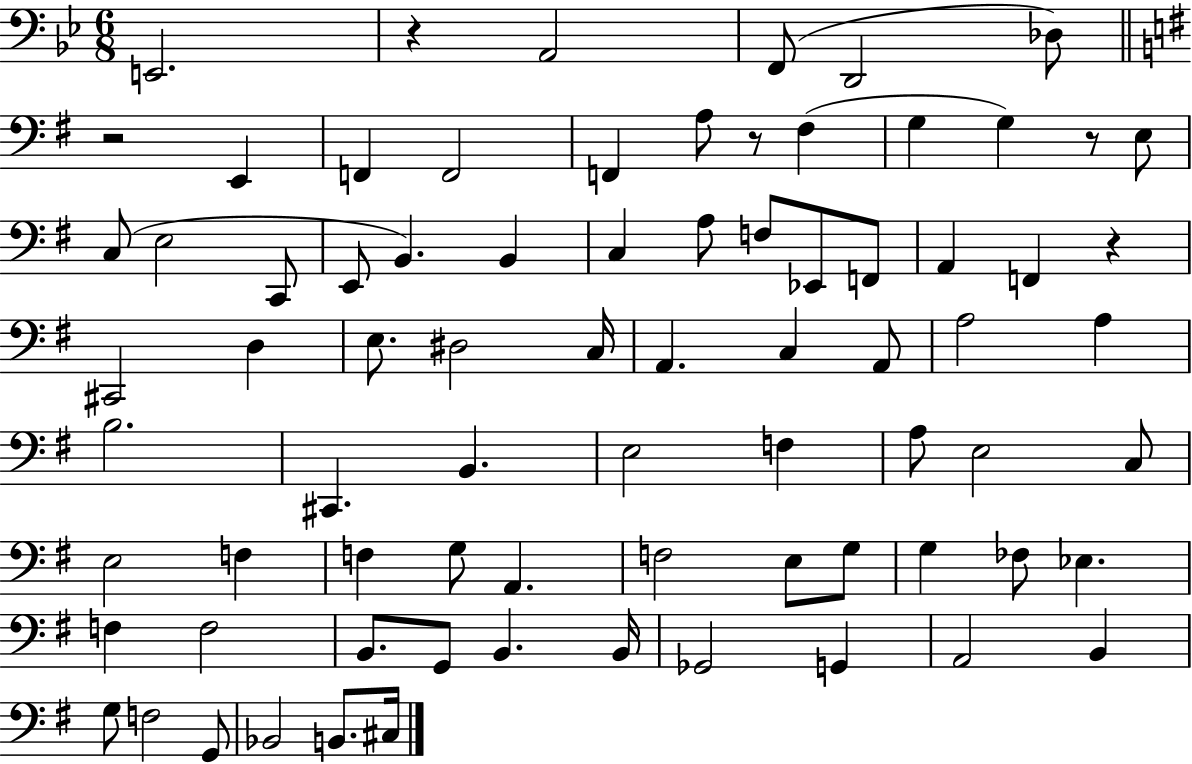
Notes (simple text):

E2/h. R/q A2/h F2/e D2/h Db3/e R/h E2/q F2/q F2/h F2/q A3/e R/e F#3/q G3/q G3/q R/e E3/e C3/e E3/h C2/e E2/e B2/q. B2/q C3/q A3/e F3/e Eb2/e F2/e A2/q F2/q R/q C#2/h D3/q E3/e. D#3/h C3/s A2/q. C3/q A2/e A3/h A3/q B3/h. C#2/q. B2/q. E3/h F3/q A3/e E3/h C3/e E3/h F3/q F3/q G3/e A2/q. F3/h E3/e G3/e G3/q Fb3/e Eb3/q. F3/q F3/h B2/e. G2/e B2/q. B2/s Gb2/h G2/q A2/h B2/q G3/e F3/h G2/e Bb2/h B2/e. C#3/s